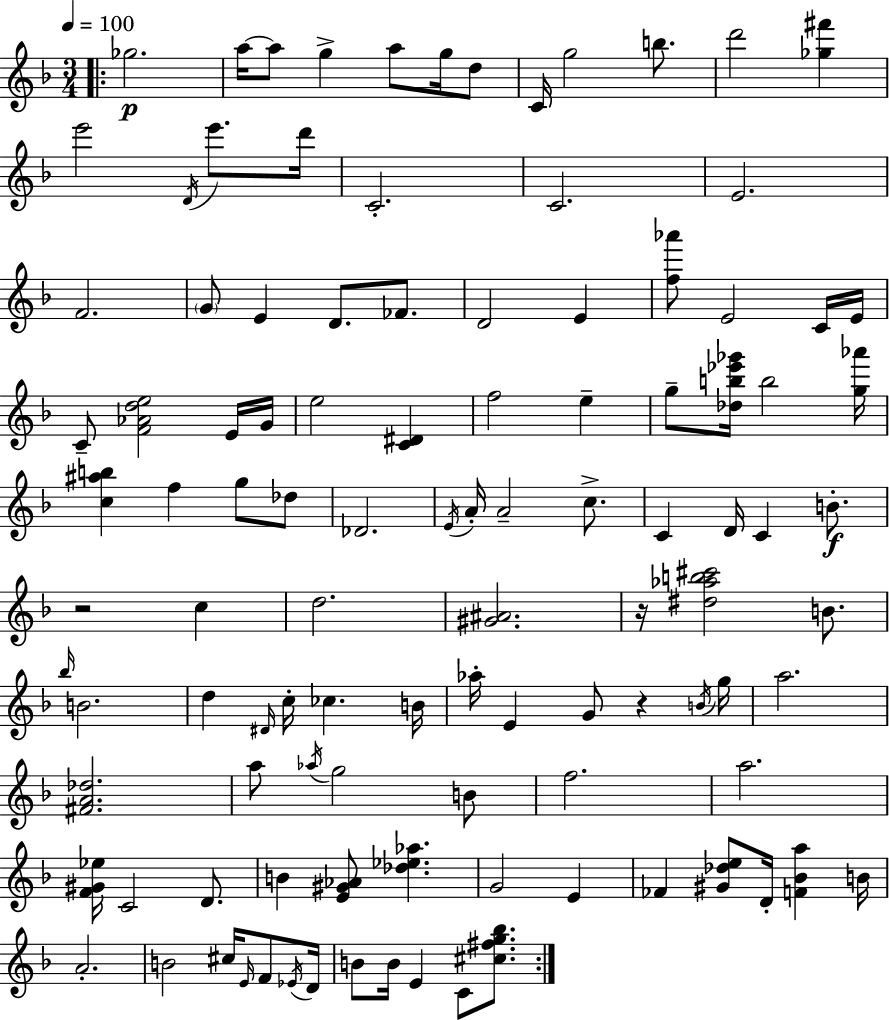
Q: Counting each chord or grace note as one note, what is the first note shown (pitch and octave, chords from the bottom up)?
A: Gb5